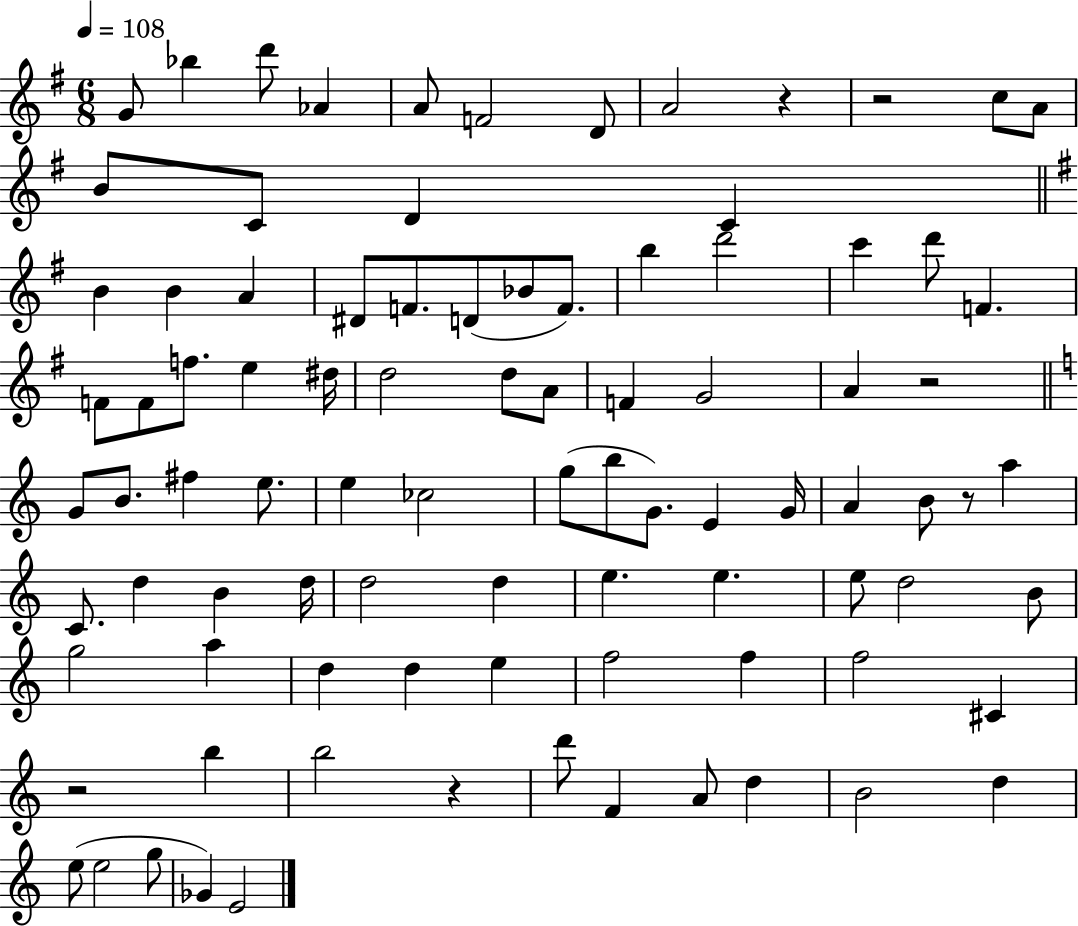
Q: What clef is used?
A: treble